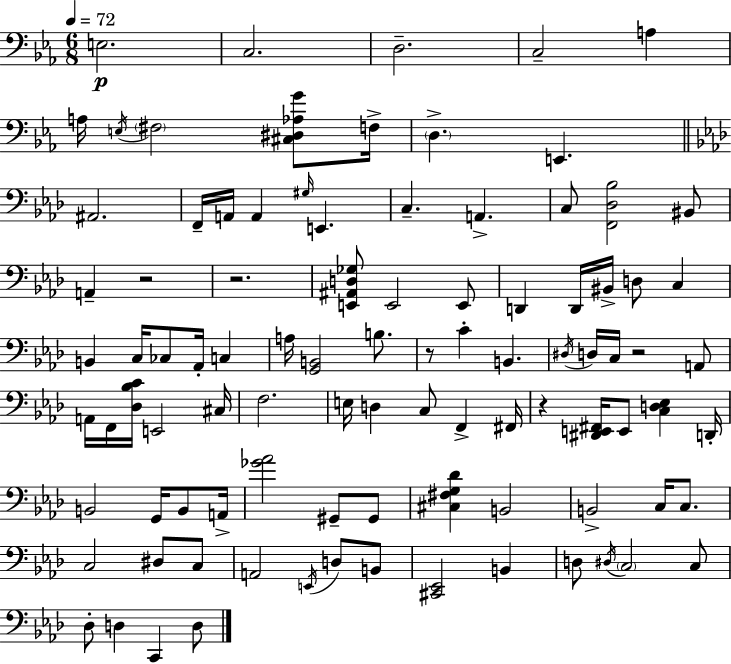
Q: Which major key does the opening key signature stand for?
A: Eb major